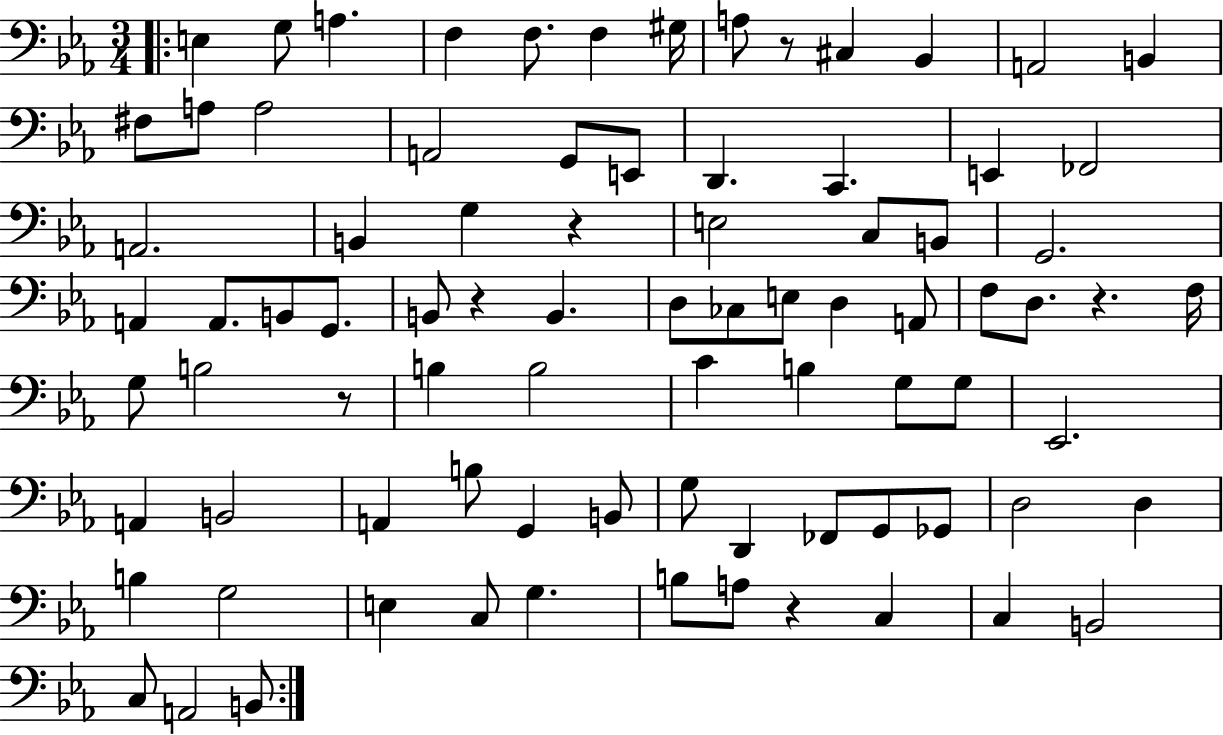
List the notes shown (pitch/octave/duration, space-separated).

E3/q G3/e A3/q. F3/q F3/e. F3/q G#3/s A3/e R/e C#3/q Bb2/q A2/h B2/q F#3/e A3/e A3/h A2/h G2/e E2/e D2/q. C2/q. E2/q Fb2/h A2/h. B2/q G3/q R/q E3/h C3/e B2/e G2/h. A2/q A2/e. B2/e G2/e. B2/e R/q B2/q. D3/e Cb3/e E3/e D3/q A2/e F3/e D3/e. R/q. F3/s G3/e B3/h R/e B3/q B3/h C4/q B3/q G3/e G3/e Eb2/h. A2/q B2/h A2/q B3/e G2/q B2/e G3/e D2/q Fb2/e G2/e Gb2/e D3/h D3/q B3/q G3/h E3/q C3/e G3/q. B3/e A3/e R/q C3/q C3/q B2/h C3/e A2/h B2/e